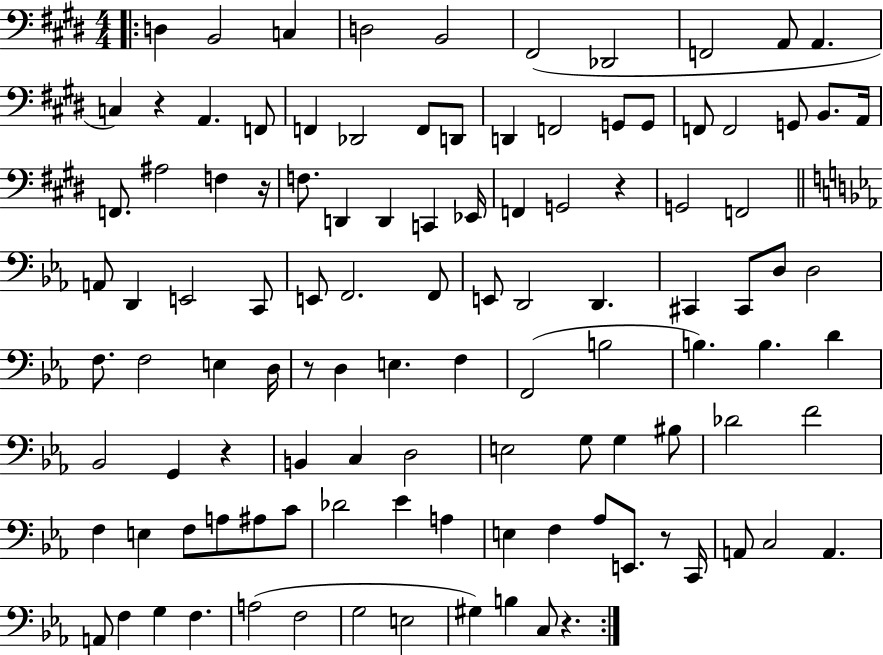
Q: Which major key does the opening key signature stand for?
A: E major